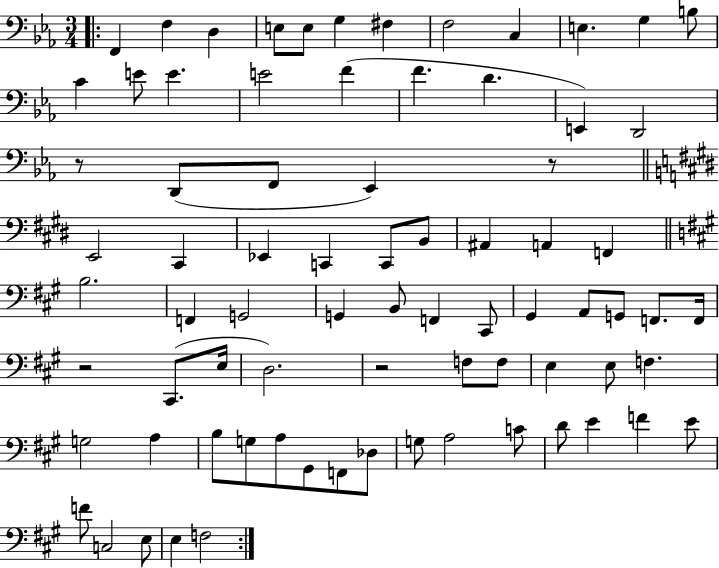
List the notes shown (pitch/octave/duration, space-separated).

F2/q F3/q D3/q E3/e E3/e G3/q F#3/q F3/h C3/q E3/q. G3/q B3/e C4/q E4/e E4/q. E4/h F4/q F4/q. D4/q. E2/q D2/h R/e D2/e F2/e Eb2/q R/e E2/h C#2/q Eb2/q C2/q C2/e B2/e A#2/q A2/q F2/q B3/h. F2/q G2/h G2/q B2/e F2/q C#2/e G#2/q A2/e G2/e F2/e. F2/s R/h C#2/e. E3/s D3/h. R/h F3/e F3/e E3/q E3/e F3/q. G3/h A3/q B3/e G3/e A3/e G#2/e F2/e Db3/e G3/e A3/h C4/e D4/e E4/q F4/q E4/e F4/e C3/h E3/e E3/q F3/h